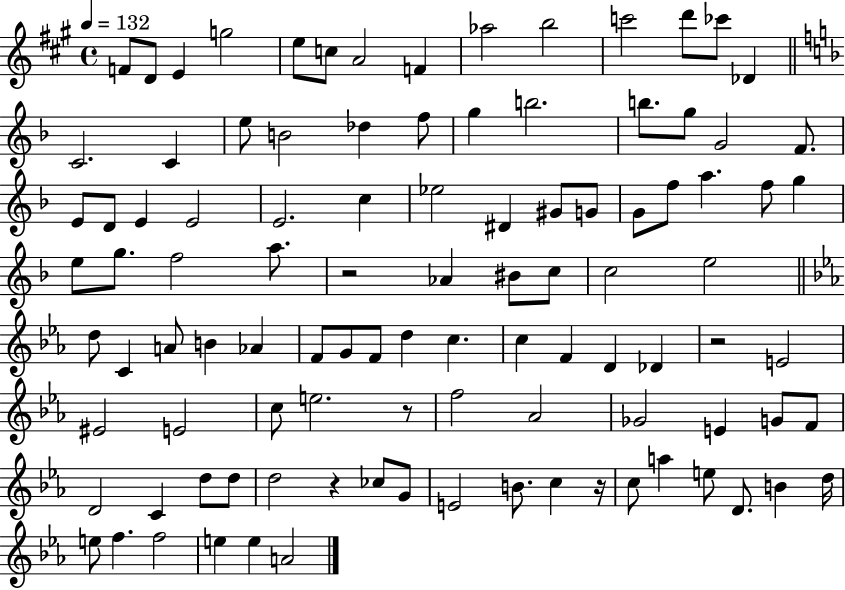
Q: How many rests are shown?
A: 5